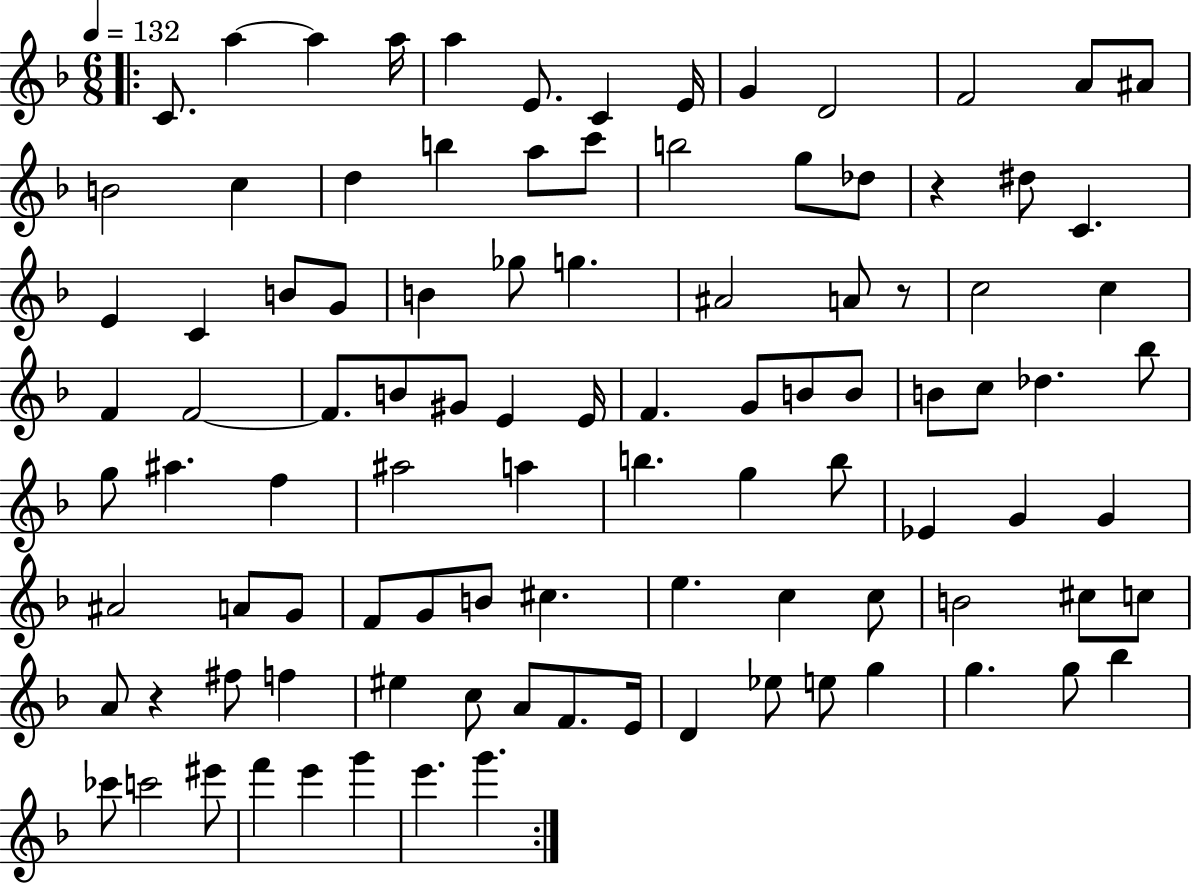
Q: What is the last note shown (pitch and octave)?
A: G6